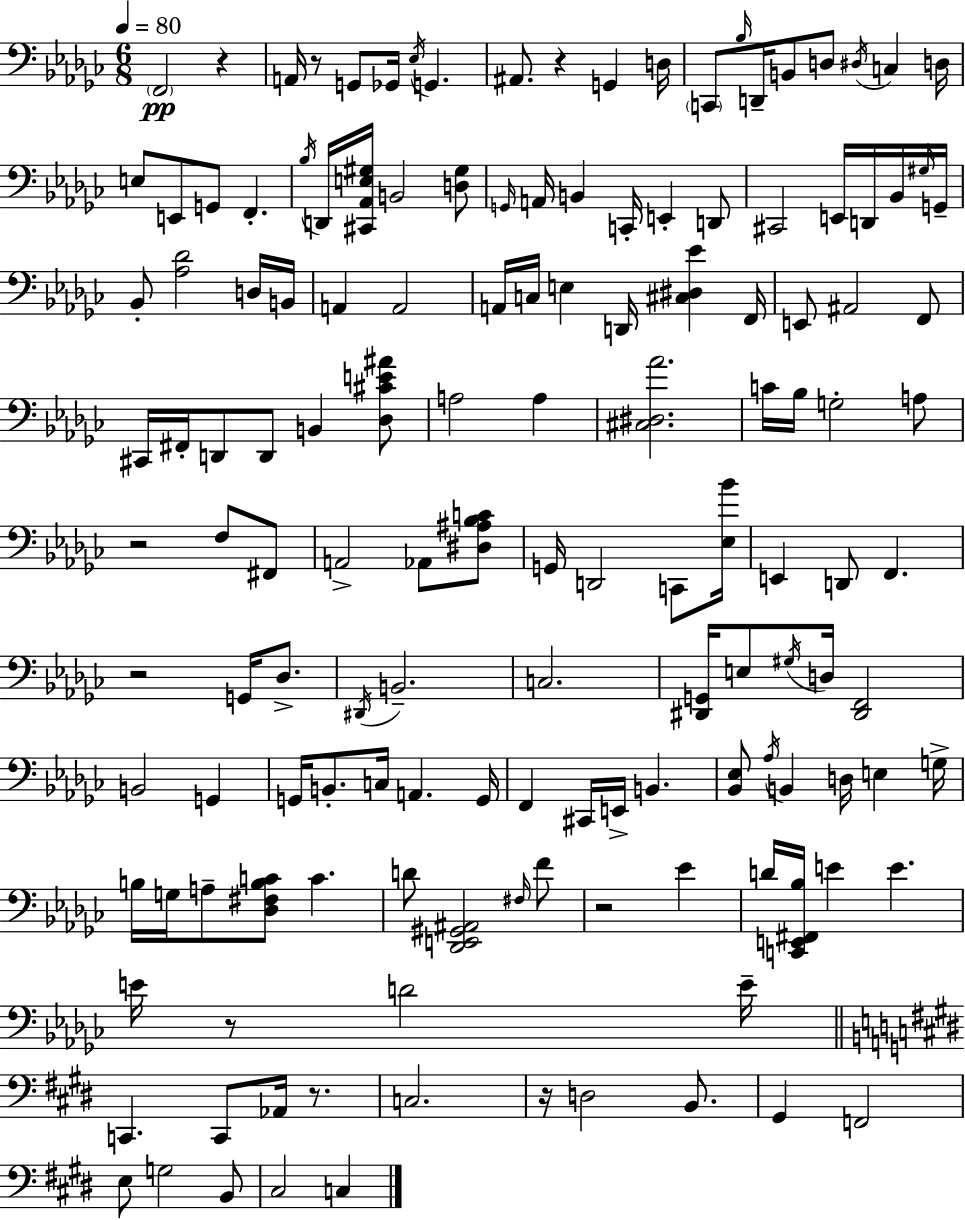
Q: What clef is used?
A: bass